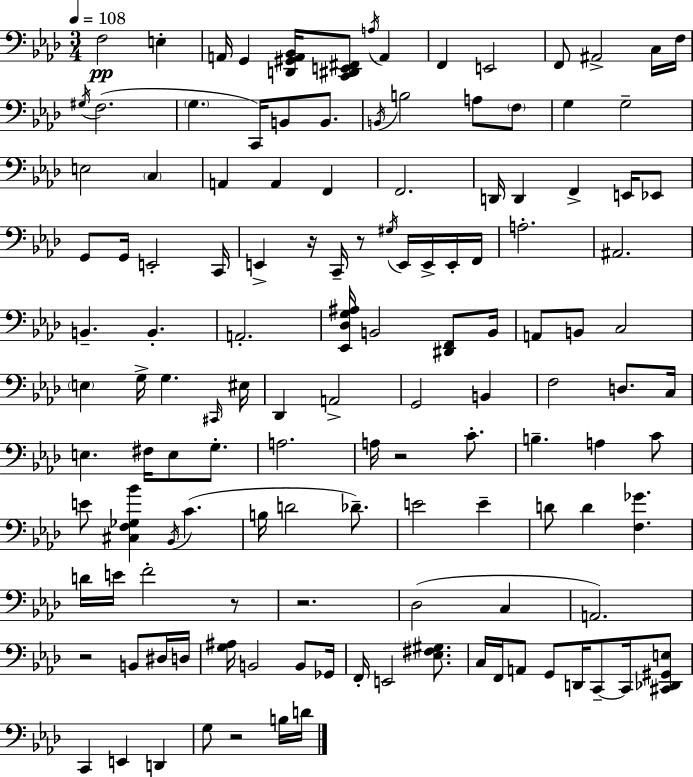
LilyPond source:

{
  \clef bass
  \numericTimeSignature
  \time 3/4
  \key aes \major
  \tempo 4 = 108
  f2\pp e4-. | a,16 g,4 <d, gis, a, bes,>16 <c, dis, e, fis,>8 \acciaccatura { a16 } a,4 | f,4 e,2 | f,8 ais,2-> c16 f16 | \break \acciaccatura { gis16 }( f2. | \parenthesize g4. c,16) b,8 b,8. | \acciaccatura { b,16 } b2 a8 \parenthesize f8 | g4 g2-- | \break e2 \parenthesize c4 | a,4 a,4 f,4 | f,2. | d,16 d,4 f,4-> e,16 ees,8 | \break g,8 g,16 e,2-. c,16 | e,4-> r16 c,16-- r8 \acciaccatura { gis16 } e,16 e,16-> e,16-. f,16 | a2.-. | ais,2. | \break b,4.-- b,4.-. | a,2.-. | <ees, des g ais>16 b,2 <dis, f,>8 b,16 | a,8 b,8 c2 | \break \parenthesize e4 g16-> g4. \grace { cis,16 } eis16 | des,4 a,2-> | g,2 b,4 | f2 d8. c16 | \break e4. fis16 e8 g8.-. | a2. | a16 r2 c'8.-. | b4.-- a4 c'8 | \break e'8 <cis f ges bes'>4 \acciaccatura { bes,16 } c'4.( | b16 d'2 des'8.--) | e'2 e'4-- | d'8 d'4 <f ges'>4. | \break d'16 e'16 f'2-. r8 | r2. | des2( c4 | a,2.) | \break r2 b,8 dis16 d16 | <g ais>16 b,2 b,8 ges,16 | f,16-. e,2 <ees fis gis>8. | c16 f,16 a,8 g,8 d,16 c,8--~ c,16 <cis, des, gis, e>8 | \break c,4 e,4 d,4 | g8 r2 b16 d'16 | \bar "|."
}